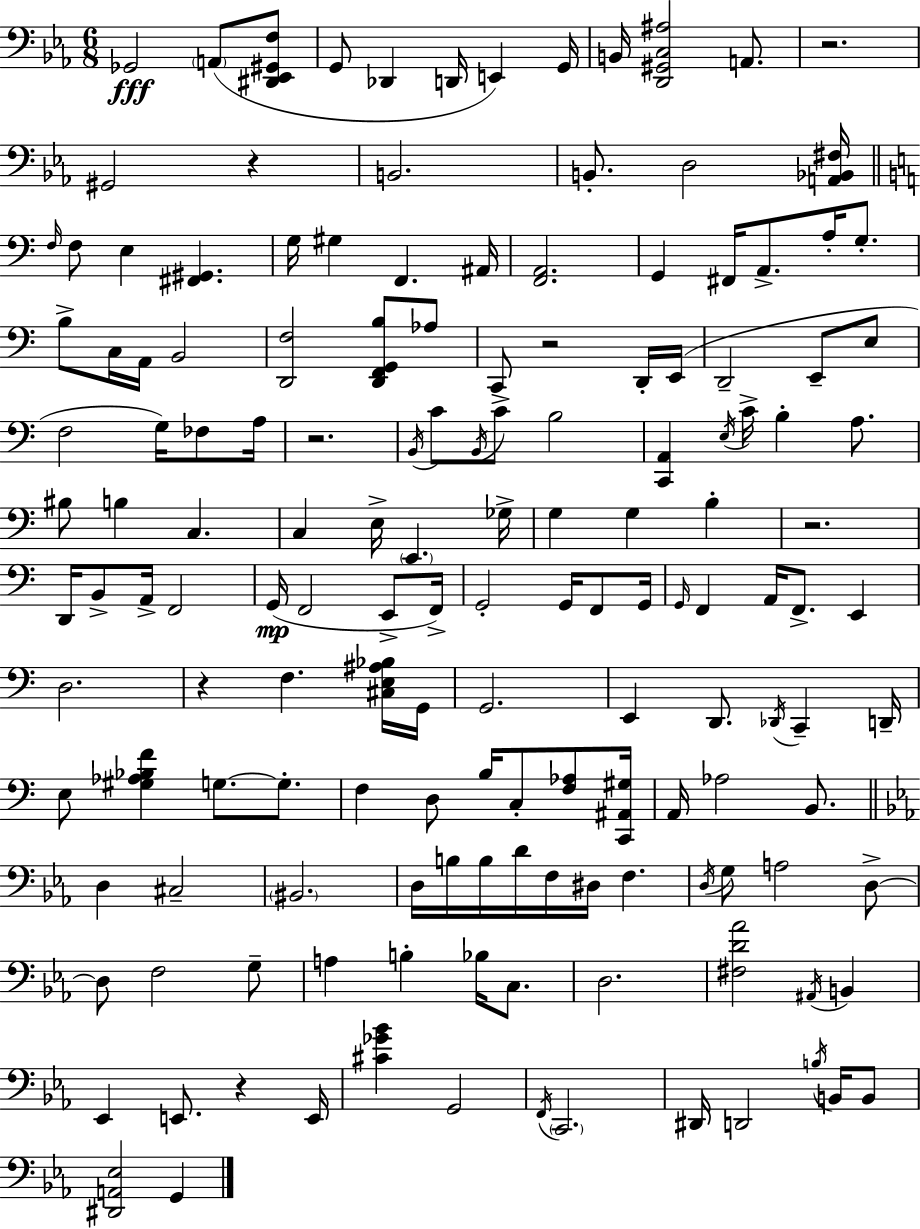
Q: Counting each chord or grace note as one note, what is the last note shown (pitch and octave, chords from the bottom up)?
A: G2